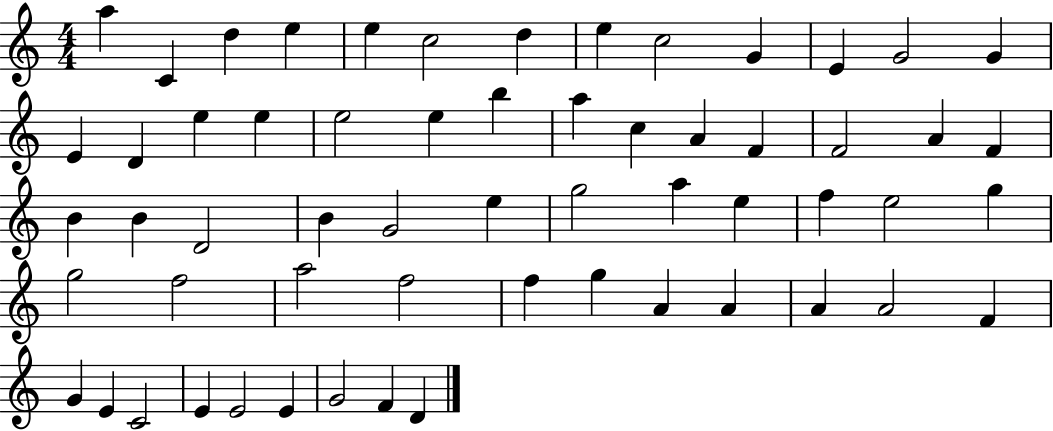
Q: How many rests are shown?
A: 0